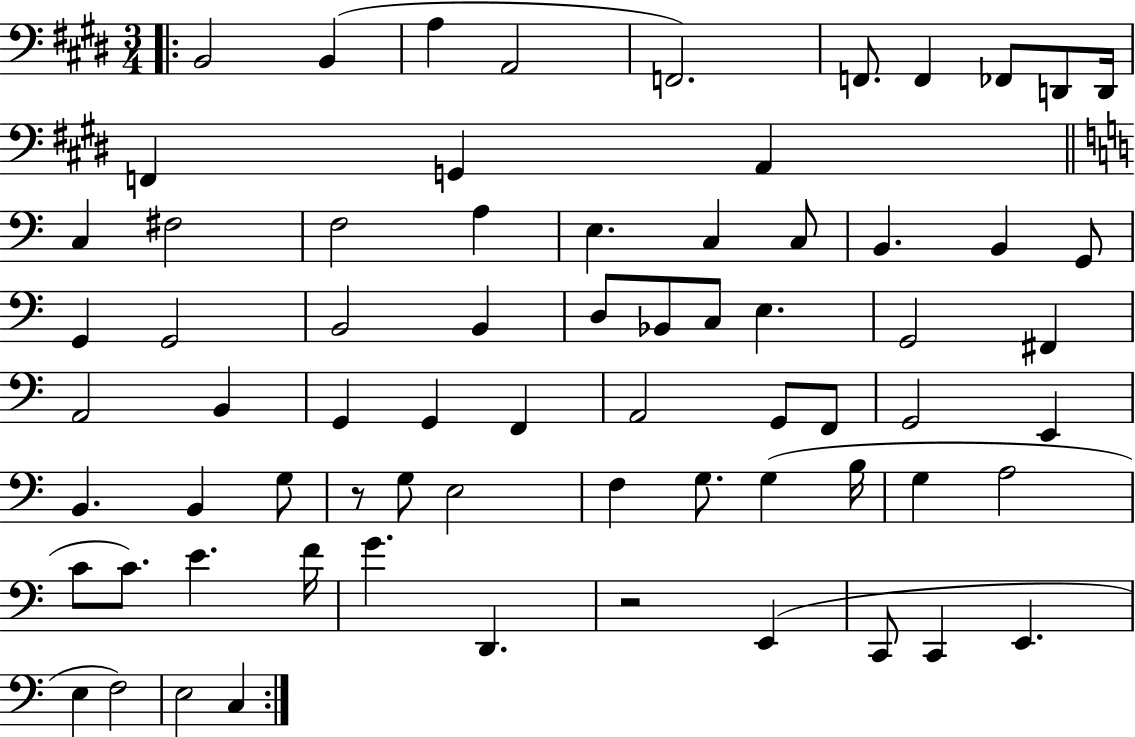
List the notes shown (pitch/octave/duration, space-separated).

B2/h B2/q A3/q A2/h F2/h. F2/e. F2/q Fb2/e D2/e D2/s F2/q G2/q A2/q C3/q F#3/h F3/h A3/q E3/q. C3/q C3/e B2/q. B2/q G2/e G2/q G2/h B2/h B2/q D3/e Bb2/e C3/e E3/q. G2/h F#2/q A2/h B2/q G2/q G2/q F2/q A2/h G2/e F2/e G2/h E2/q B2/q. B2/q G3/e R/e G3/e E3/h F3/q G3/e. G3/q B3/s G3/q A3/h C4/e C4/e. E4/q. F4/s G4/q. D2/q. R/h E2/q C2/e C2/q E2/q. E3/q F3/h E3/h C3/q